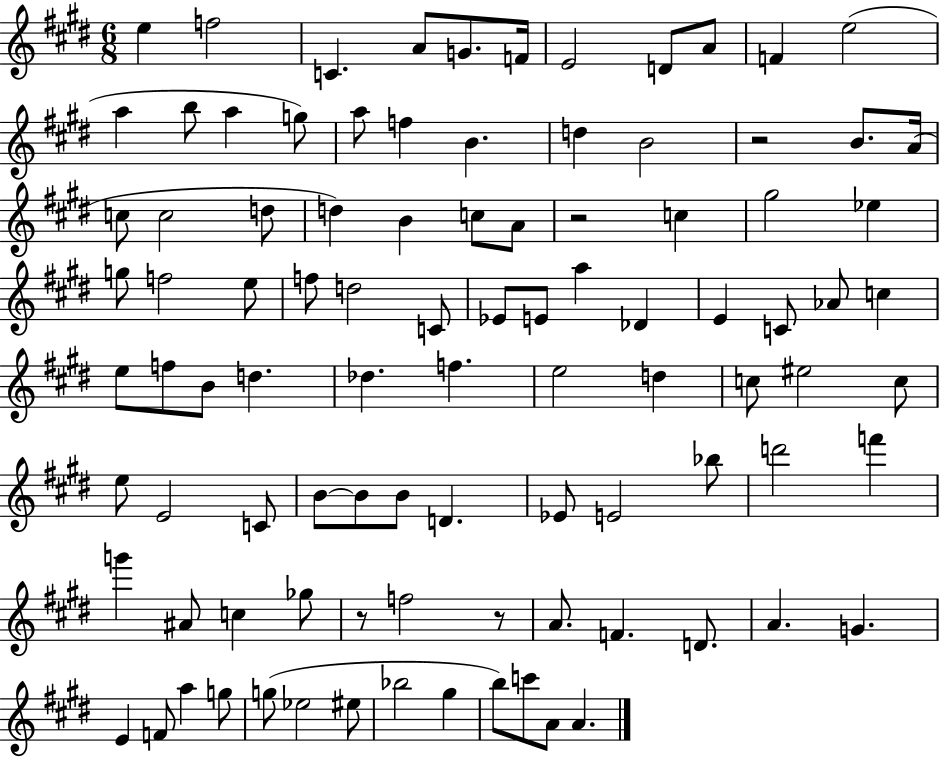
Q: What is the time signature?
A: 6/8